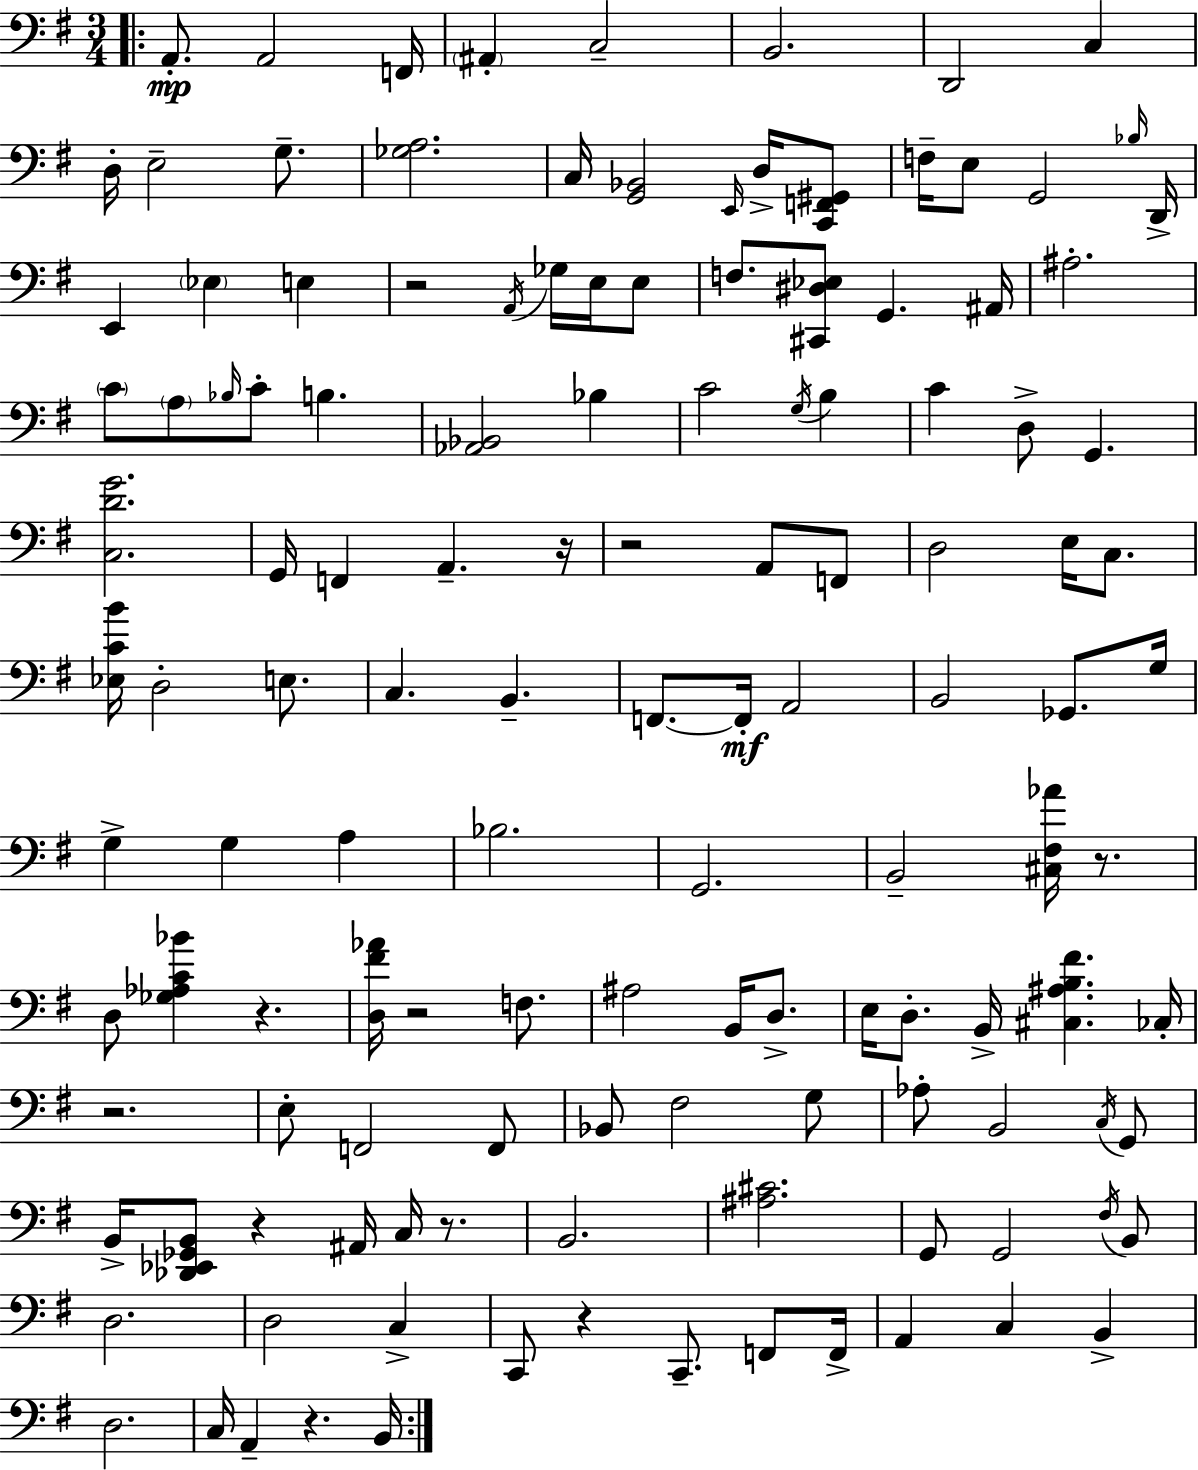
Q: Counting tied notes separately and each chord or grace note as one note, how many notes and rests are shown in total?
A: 131